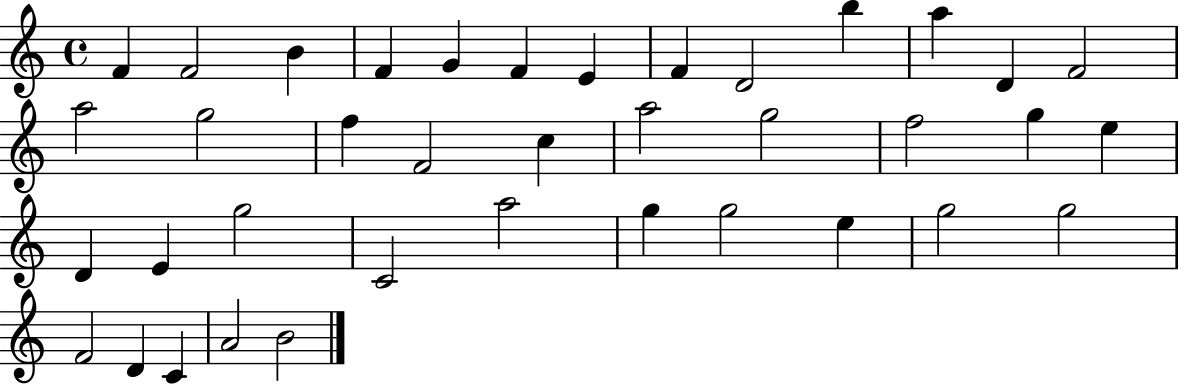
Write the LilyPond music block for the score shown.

{
  \clef treble
  \time 4/4
  \defaultTimeSignature
  \key c \major
  f'4 f'2 b'4 | f'4 g'4 f'4 e'4 | f'4 d'2 b''4 | a''4 d'4 f'2 | \break a''2 g''2 | f''4 f'2 c''4 | a''2 g''2 | f''2 g''4 e''4 | \break d'4 e'4 g''2 | c'2 a''2 | g''4 g''2 e''4 | g''2 g''2 | \break f'2 d'4 c'4 | a'2 b'2 | \bar "|."
}